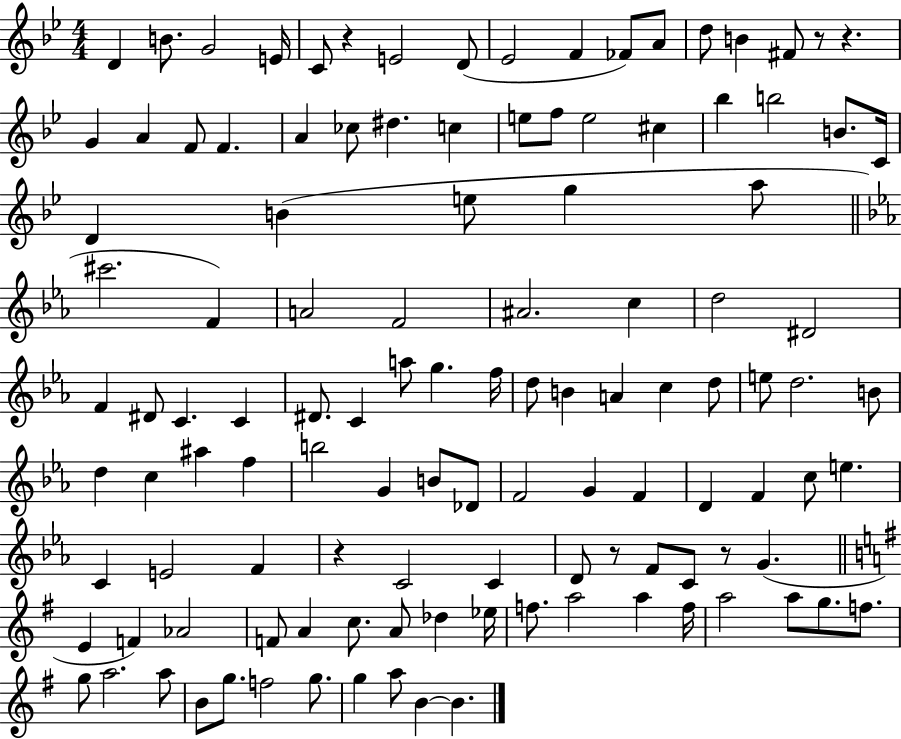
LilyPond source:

{
  \clef treble
  \numericTimeSignature
  \time 4/4
  \key bes \major
  d'4 b'8. g'2 e'16 | c'8 r4 e'2 d'8( | ees'2 f'4 fes'8) a'8 | d''8 b'4 fis'8 r8 r4. | \break g'4 a'4 f'8 f'4. | a'4 ces''8 dis''4. c''4 | e''8 f''8 e''2 cis''4 | bes''4 b''2 b'8. c'16 | \break d'4 b'4( e''8 g''4 a''8 | \bar "||" \break \key c \minor cis'''2. f'4) | a'2 f'2 | ais'2. c''4 | d''2 dis'2 | \break f'4 dis'8 c'4. c'4 | dis'8. c'4 a''8 g''4. f''16 | d''8 b'4 a'4 c''4 d''8 | e''8 d''2. b'8 | \break d''4 c''4 ais''4 f''4 | b''2 g'4 b'8 des'8 | f'2 g'4 f'4 | d'4 f'4 c''8 e''4. | \break c'4 e'2 f'4 | r4 c'2 c'4 | d'8 r8 f'8 c'8 r8 g'4.( | \bar "||" \break \key g \major e'4 f'4) aes'2 | f'8 a'4 c''8. a'8 des''4 ees''16 | f''8. a''2 a''4 f''16 | a''2 a''8 g''8. f''8. | \break g''8 a''2. a''8 | b'8 g''8. f''2 g''8. | g''4 a''8 b'4~ b'4. | \bar "|."
}